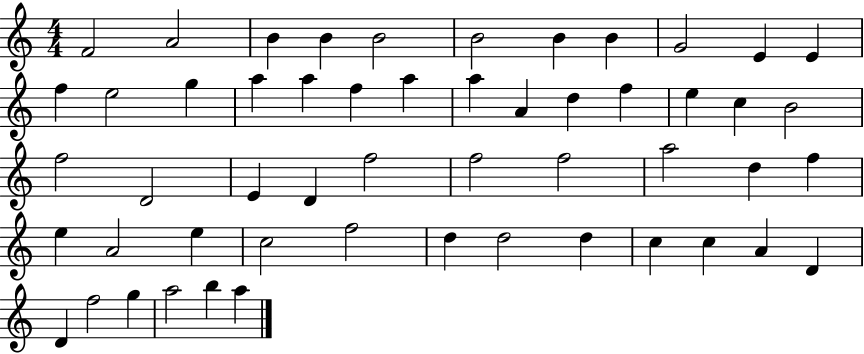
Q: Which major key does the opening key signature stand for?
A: C major